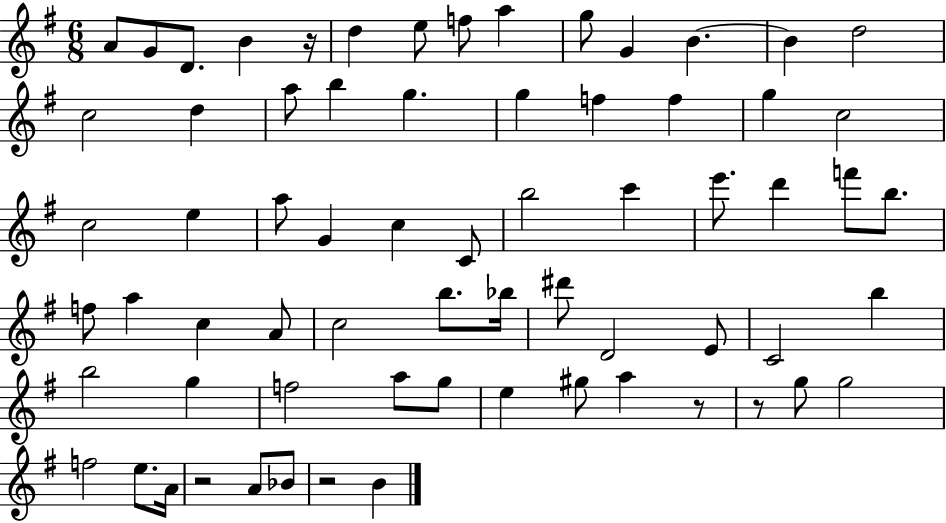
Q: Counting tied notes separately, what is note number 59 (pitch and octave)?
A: E5